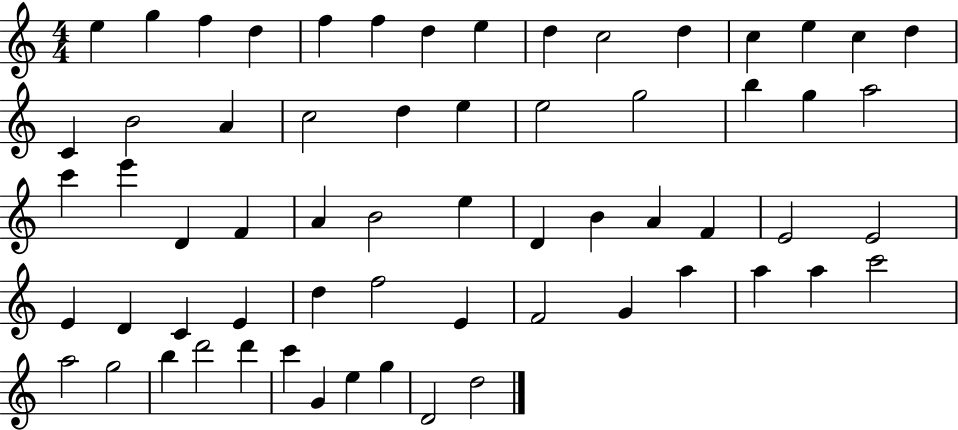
E5/q G5/q F5/q D5/q F5/q F5/q D5/q E5/q D5/q C5/h D5/q C5/q E5/q C5/q D5/q C4/q B4/h A4/q C5/h D5/q E5/q E5/h G5/h B5/q G5/q A5/h C6/q E6/q D4/q F4/q A4/q B4/h E5/q D4/q B4/q A4/q F4/q E4/h E4/h E4/q D4/q C4/q E4/q D5/q F5/h E4/q F4/h G4/q A5/q A5/q A5/q C6/h A5/h G5/h B5/q D6/h D6/q C6/q G4/q E5/q G5/q D4/h D5/h